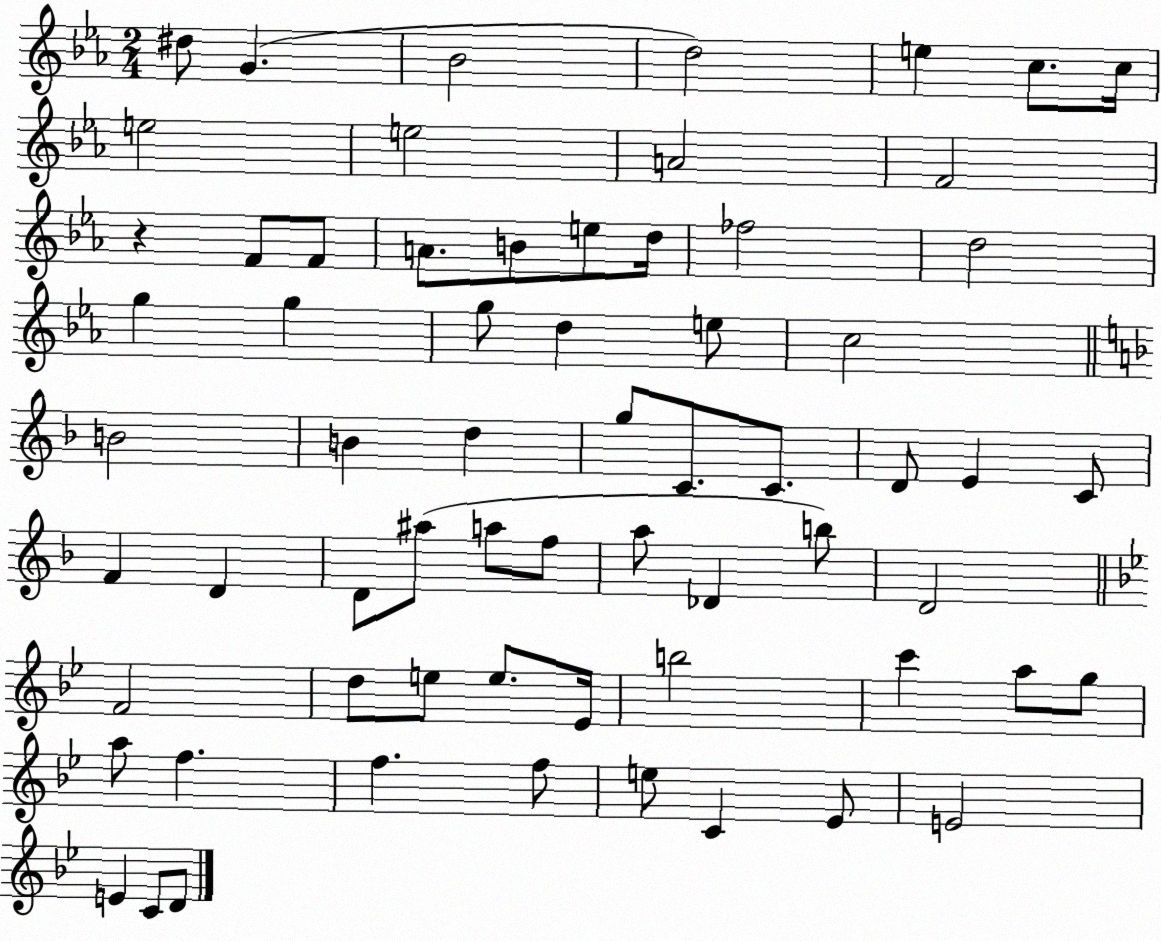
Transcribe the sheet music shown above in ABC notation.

X:1
T:
M:2/4
L:1/8
K:Eb
^d (G3 | B4 | d4) | =e2 c3/2 c/2 |
=e4 | =e4 | =A4 | F4 |
z2 F F | =A3/2 =B =e d/2 | _f4 | d4 |
g2 g2 | g d2 =e | c4 ||
K:F
=B4 | =B2 d2 | g C3/2 C3/2 | D E2 C |
F2 D2 | D (^a =a f | a _D2 =b) | D4 ||
K:Gm
F4 | d =e =e3/2 _E/2 | =b4 | c'2 a g |
a f3 | f3 f | =e C2 _E | =E4 |
=E2 C D |]